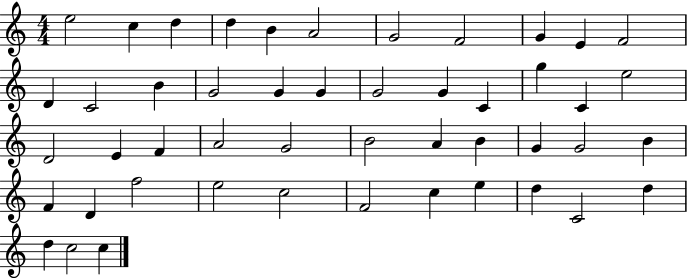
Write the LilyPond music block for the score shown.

{
  \clef treble
  \numericTimeSignature
  \time 4/4
  \key c \major
  e''2 c''4 d''4 | d''4 b'4 a'2 | g'2 f'2 | g'4 e'4 f'2 | \break d'4 c'2 b'4 | g'2 g'4 g'4 | g'2 g'4 c'4 | g''4 c'4 e''2 | \break d'2 e'4 f'4 | a'2 g'2 | b'2 a'4 b'4 | g'4 g'2 b'4 | \break f'4 d'4 f''2 | e''2 c''2 | f'2 c''4 e''4 | d''4 c'2 d''4 | \break d''4 c''2 c''4 | \bar "|."
}